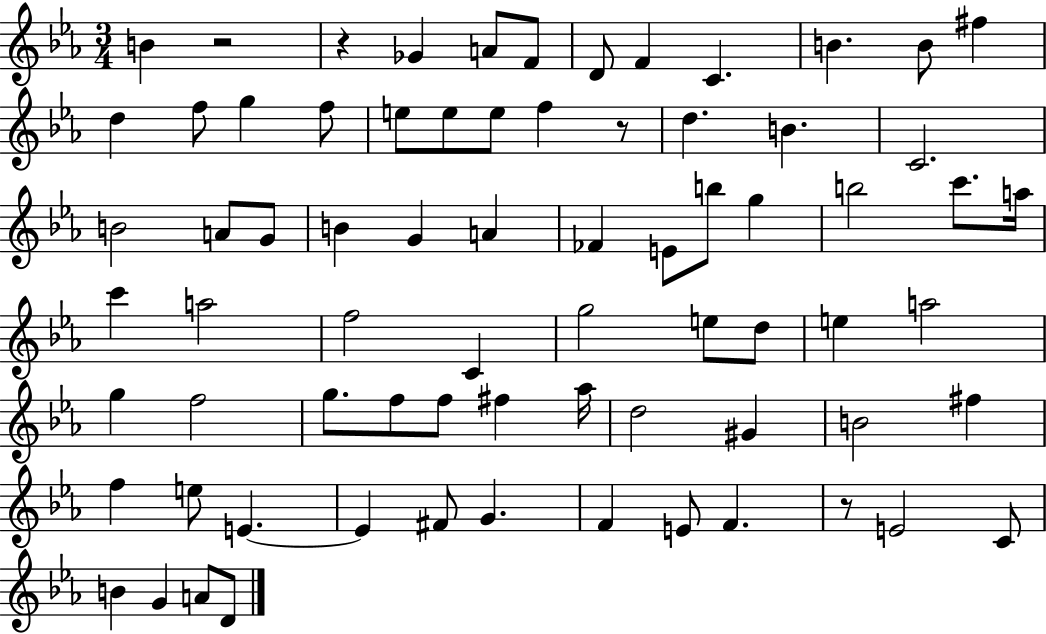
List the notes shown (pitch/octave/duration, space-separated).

B4/q R/h R/q Gb4/q A4/e F4/e D4/e F4/q C4/q. B4/q. B4/e F#5/q D5/q F5/e G5/q F5/e E5/e E5/e E5/e F5/q R/e D5/q. B4/q. C4/h. B4/h A4/e G4/e B4/q G4/q A4/q Fb4/q E4/e B5/e G5/q B5/h C6/e. A5/s C6/q A5/h F5/h C4/q G5/h E5/e D5/e E5/q A5/h G5/q F5/h G5/e. F5/e F5/e F#5/q Ab5/s D5/h G#4/q B4/h F#5/q F5/q E5/e E4/q. E4/q F#4/e G4/q. F4/q E4/e F4/q. R/e E4/h C4/e B4/q G4/q A4/e D4/e